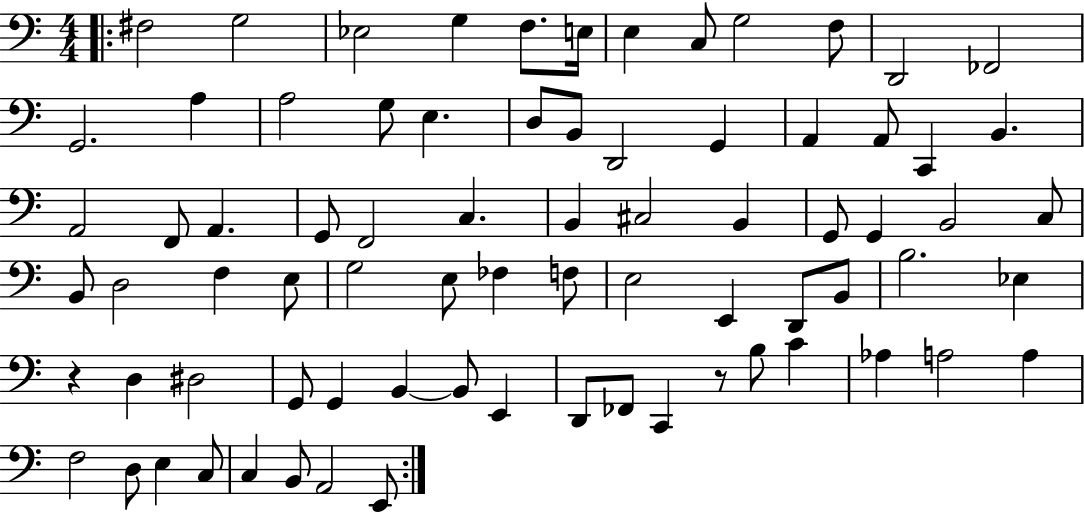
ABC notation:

X:1
T:
M:4/4
L:1/8
K:C clef=bass
|: ^F,4 G,4 | _E,4 G,2 F,3/2 =E,/2 | E,2 C, G,4 F, | D,,4 _F,,4 |
G,,6 A,2 | A,4 G, E,3 | D, B,, D,,4 G,,2 | A,,2 A,, C,,2 B,,3 |
A,,4 F,, A,,3 | G,, F,,4 C,3 | B,,2 ^C,4 B,,2 | G,, G,,2 B,,4 C, |
B,, D,4 F,2 E, | G,4 E, _F,2 =F, | E,4 E,,2 D,, B,, | B,6 _E,2 |
z2 D,2 ^D,4 | G,, G,,2 B,,2- B,, E,,2 | D,, _F,, C,,2 z B, C2 | _A,2 =A,4 =A,2 |
F,4 D, E,2 C, | C,2 B,, A,,4 E,, :|